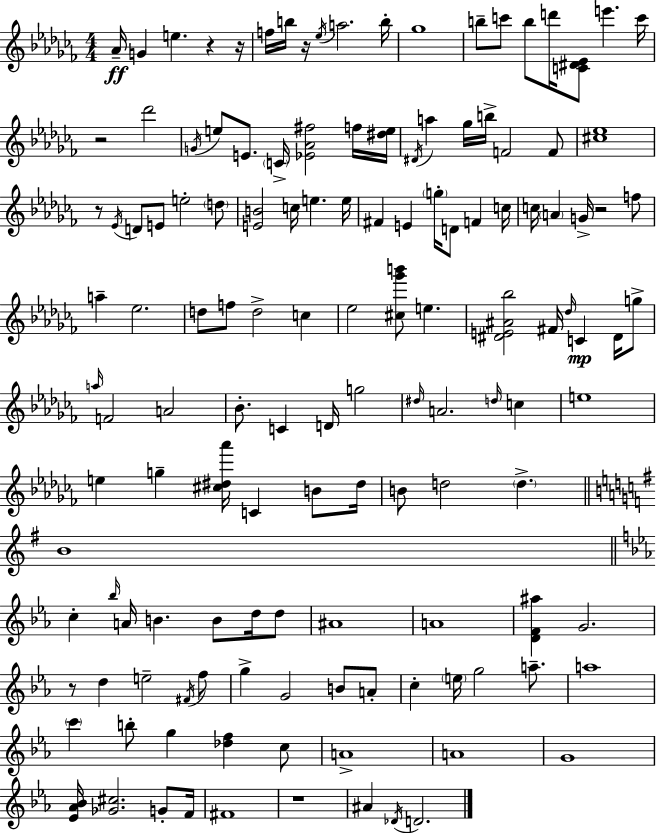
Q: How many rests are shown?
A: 8